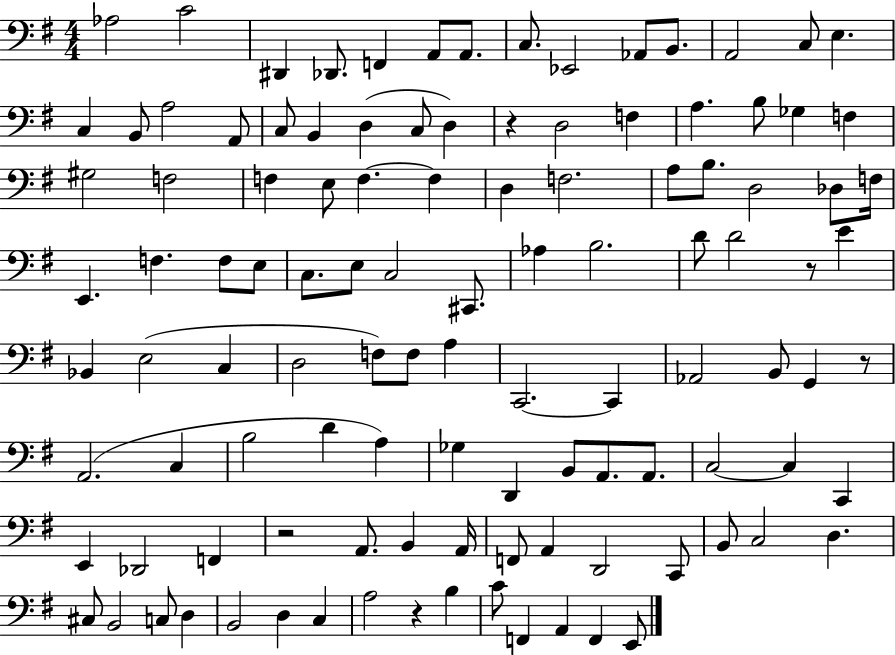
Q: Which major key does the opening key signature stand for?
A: G major